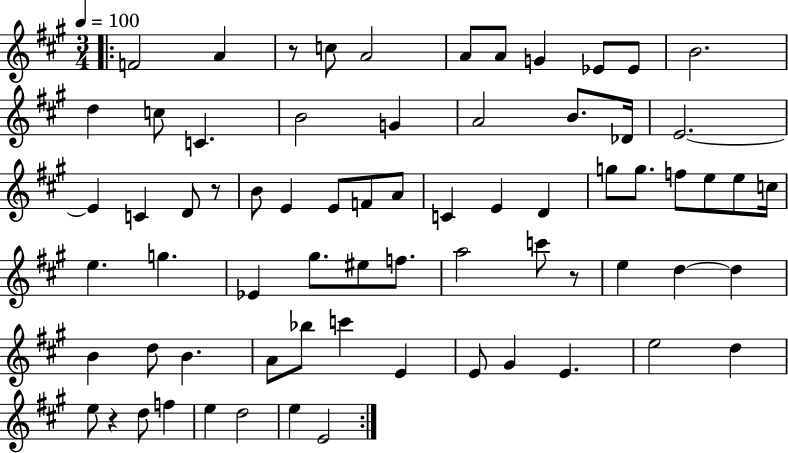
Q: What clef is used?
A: treble